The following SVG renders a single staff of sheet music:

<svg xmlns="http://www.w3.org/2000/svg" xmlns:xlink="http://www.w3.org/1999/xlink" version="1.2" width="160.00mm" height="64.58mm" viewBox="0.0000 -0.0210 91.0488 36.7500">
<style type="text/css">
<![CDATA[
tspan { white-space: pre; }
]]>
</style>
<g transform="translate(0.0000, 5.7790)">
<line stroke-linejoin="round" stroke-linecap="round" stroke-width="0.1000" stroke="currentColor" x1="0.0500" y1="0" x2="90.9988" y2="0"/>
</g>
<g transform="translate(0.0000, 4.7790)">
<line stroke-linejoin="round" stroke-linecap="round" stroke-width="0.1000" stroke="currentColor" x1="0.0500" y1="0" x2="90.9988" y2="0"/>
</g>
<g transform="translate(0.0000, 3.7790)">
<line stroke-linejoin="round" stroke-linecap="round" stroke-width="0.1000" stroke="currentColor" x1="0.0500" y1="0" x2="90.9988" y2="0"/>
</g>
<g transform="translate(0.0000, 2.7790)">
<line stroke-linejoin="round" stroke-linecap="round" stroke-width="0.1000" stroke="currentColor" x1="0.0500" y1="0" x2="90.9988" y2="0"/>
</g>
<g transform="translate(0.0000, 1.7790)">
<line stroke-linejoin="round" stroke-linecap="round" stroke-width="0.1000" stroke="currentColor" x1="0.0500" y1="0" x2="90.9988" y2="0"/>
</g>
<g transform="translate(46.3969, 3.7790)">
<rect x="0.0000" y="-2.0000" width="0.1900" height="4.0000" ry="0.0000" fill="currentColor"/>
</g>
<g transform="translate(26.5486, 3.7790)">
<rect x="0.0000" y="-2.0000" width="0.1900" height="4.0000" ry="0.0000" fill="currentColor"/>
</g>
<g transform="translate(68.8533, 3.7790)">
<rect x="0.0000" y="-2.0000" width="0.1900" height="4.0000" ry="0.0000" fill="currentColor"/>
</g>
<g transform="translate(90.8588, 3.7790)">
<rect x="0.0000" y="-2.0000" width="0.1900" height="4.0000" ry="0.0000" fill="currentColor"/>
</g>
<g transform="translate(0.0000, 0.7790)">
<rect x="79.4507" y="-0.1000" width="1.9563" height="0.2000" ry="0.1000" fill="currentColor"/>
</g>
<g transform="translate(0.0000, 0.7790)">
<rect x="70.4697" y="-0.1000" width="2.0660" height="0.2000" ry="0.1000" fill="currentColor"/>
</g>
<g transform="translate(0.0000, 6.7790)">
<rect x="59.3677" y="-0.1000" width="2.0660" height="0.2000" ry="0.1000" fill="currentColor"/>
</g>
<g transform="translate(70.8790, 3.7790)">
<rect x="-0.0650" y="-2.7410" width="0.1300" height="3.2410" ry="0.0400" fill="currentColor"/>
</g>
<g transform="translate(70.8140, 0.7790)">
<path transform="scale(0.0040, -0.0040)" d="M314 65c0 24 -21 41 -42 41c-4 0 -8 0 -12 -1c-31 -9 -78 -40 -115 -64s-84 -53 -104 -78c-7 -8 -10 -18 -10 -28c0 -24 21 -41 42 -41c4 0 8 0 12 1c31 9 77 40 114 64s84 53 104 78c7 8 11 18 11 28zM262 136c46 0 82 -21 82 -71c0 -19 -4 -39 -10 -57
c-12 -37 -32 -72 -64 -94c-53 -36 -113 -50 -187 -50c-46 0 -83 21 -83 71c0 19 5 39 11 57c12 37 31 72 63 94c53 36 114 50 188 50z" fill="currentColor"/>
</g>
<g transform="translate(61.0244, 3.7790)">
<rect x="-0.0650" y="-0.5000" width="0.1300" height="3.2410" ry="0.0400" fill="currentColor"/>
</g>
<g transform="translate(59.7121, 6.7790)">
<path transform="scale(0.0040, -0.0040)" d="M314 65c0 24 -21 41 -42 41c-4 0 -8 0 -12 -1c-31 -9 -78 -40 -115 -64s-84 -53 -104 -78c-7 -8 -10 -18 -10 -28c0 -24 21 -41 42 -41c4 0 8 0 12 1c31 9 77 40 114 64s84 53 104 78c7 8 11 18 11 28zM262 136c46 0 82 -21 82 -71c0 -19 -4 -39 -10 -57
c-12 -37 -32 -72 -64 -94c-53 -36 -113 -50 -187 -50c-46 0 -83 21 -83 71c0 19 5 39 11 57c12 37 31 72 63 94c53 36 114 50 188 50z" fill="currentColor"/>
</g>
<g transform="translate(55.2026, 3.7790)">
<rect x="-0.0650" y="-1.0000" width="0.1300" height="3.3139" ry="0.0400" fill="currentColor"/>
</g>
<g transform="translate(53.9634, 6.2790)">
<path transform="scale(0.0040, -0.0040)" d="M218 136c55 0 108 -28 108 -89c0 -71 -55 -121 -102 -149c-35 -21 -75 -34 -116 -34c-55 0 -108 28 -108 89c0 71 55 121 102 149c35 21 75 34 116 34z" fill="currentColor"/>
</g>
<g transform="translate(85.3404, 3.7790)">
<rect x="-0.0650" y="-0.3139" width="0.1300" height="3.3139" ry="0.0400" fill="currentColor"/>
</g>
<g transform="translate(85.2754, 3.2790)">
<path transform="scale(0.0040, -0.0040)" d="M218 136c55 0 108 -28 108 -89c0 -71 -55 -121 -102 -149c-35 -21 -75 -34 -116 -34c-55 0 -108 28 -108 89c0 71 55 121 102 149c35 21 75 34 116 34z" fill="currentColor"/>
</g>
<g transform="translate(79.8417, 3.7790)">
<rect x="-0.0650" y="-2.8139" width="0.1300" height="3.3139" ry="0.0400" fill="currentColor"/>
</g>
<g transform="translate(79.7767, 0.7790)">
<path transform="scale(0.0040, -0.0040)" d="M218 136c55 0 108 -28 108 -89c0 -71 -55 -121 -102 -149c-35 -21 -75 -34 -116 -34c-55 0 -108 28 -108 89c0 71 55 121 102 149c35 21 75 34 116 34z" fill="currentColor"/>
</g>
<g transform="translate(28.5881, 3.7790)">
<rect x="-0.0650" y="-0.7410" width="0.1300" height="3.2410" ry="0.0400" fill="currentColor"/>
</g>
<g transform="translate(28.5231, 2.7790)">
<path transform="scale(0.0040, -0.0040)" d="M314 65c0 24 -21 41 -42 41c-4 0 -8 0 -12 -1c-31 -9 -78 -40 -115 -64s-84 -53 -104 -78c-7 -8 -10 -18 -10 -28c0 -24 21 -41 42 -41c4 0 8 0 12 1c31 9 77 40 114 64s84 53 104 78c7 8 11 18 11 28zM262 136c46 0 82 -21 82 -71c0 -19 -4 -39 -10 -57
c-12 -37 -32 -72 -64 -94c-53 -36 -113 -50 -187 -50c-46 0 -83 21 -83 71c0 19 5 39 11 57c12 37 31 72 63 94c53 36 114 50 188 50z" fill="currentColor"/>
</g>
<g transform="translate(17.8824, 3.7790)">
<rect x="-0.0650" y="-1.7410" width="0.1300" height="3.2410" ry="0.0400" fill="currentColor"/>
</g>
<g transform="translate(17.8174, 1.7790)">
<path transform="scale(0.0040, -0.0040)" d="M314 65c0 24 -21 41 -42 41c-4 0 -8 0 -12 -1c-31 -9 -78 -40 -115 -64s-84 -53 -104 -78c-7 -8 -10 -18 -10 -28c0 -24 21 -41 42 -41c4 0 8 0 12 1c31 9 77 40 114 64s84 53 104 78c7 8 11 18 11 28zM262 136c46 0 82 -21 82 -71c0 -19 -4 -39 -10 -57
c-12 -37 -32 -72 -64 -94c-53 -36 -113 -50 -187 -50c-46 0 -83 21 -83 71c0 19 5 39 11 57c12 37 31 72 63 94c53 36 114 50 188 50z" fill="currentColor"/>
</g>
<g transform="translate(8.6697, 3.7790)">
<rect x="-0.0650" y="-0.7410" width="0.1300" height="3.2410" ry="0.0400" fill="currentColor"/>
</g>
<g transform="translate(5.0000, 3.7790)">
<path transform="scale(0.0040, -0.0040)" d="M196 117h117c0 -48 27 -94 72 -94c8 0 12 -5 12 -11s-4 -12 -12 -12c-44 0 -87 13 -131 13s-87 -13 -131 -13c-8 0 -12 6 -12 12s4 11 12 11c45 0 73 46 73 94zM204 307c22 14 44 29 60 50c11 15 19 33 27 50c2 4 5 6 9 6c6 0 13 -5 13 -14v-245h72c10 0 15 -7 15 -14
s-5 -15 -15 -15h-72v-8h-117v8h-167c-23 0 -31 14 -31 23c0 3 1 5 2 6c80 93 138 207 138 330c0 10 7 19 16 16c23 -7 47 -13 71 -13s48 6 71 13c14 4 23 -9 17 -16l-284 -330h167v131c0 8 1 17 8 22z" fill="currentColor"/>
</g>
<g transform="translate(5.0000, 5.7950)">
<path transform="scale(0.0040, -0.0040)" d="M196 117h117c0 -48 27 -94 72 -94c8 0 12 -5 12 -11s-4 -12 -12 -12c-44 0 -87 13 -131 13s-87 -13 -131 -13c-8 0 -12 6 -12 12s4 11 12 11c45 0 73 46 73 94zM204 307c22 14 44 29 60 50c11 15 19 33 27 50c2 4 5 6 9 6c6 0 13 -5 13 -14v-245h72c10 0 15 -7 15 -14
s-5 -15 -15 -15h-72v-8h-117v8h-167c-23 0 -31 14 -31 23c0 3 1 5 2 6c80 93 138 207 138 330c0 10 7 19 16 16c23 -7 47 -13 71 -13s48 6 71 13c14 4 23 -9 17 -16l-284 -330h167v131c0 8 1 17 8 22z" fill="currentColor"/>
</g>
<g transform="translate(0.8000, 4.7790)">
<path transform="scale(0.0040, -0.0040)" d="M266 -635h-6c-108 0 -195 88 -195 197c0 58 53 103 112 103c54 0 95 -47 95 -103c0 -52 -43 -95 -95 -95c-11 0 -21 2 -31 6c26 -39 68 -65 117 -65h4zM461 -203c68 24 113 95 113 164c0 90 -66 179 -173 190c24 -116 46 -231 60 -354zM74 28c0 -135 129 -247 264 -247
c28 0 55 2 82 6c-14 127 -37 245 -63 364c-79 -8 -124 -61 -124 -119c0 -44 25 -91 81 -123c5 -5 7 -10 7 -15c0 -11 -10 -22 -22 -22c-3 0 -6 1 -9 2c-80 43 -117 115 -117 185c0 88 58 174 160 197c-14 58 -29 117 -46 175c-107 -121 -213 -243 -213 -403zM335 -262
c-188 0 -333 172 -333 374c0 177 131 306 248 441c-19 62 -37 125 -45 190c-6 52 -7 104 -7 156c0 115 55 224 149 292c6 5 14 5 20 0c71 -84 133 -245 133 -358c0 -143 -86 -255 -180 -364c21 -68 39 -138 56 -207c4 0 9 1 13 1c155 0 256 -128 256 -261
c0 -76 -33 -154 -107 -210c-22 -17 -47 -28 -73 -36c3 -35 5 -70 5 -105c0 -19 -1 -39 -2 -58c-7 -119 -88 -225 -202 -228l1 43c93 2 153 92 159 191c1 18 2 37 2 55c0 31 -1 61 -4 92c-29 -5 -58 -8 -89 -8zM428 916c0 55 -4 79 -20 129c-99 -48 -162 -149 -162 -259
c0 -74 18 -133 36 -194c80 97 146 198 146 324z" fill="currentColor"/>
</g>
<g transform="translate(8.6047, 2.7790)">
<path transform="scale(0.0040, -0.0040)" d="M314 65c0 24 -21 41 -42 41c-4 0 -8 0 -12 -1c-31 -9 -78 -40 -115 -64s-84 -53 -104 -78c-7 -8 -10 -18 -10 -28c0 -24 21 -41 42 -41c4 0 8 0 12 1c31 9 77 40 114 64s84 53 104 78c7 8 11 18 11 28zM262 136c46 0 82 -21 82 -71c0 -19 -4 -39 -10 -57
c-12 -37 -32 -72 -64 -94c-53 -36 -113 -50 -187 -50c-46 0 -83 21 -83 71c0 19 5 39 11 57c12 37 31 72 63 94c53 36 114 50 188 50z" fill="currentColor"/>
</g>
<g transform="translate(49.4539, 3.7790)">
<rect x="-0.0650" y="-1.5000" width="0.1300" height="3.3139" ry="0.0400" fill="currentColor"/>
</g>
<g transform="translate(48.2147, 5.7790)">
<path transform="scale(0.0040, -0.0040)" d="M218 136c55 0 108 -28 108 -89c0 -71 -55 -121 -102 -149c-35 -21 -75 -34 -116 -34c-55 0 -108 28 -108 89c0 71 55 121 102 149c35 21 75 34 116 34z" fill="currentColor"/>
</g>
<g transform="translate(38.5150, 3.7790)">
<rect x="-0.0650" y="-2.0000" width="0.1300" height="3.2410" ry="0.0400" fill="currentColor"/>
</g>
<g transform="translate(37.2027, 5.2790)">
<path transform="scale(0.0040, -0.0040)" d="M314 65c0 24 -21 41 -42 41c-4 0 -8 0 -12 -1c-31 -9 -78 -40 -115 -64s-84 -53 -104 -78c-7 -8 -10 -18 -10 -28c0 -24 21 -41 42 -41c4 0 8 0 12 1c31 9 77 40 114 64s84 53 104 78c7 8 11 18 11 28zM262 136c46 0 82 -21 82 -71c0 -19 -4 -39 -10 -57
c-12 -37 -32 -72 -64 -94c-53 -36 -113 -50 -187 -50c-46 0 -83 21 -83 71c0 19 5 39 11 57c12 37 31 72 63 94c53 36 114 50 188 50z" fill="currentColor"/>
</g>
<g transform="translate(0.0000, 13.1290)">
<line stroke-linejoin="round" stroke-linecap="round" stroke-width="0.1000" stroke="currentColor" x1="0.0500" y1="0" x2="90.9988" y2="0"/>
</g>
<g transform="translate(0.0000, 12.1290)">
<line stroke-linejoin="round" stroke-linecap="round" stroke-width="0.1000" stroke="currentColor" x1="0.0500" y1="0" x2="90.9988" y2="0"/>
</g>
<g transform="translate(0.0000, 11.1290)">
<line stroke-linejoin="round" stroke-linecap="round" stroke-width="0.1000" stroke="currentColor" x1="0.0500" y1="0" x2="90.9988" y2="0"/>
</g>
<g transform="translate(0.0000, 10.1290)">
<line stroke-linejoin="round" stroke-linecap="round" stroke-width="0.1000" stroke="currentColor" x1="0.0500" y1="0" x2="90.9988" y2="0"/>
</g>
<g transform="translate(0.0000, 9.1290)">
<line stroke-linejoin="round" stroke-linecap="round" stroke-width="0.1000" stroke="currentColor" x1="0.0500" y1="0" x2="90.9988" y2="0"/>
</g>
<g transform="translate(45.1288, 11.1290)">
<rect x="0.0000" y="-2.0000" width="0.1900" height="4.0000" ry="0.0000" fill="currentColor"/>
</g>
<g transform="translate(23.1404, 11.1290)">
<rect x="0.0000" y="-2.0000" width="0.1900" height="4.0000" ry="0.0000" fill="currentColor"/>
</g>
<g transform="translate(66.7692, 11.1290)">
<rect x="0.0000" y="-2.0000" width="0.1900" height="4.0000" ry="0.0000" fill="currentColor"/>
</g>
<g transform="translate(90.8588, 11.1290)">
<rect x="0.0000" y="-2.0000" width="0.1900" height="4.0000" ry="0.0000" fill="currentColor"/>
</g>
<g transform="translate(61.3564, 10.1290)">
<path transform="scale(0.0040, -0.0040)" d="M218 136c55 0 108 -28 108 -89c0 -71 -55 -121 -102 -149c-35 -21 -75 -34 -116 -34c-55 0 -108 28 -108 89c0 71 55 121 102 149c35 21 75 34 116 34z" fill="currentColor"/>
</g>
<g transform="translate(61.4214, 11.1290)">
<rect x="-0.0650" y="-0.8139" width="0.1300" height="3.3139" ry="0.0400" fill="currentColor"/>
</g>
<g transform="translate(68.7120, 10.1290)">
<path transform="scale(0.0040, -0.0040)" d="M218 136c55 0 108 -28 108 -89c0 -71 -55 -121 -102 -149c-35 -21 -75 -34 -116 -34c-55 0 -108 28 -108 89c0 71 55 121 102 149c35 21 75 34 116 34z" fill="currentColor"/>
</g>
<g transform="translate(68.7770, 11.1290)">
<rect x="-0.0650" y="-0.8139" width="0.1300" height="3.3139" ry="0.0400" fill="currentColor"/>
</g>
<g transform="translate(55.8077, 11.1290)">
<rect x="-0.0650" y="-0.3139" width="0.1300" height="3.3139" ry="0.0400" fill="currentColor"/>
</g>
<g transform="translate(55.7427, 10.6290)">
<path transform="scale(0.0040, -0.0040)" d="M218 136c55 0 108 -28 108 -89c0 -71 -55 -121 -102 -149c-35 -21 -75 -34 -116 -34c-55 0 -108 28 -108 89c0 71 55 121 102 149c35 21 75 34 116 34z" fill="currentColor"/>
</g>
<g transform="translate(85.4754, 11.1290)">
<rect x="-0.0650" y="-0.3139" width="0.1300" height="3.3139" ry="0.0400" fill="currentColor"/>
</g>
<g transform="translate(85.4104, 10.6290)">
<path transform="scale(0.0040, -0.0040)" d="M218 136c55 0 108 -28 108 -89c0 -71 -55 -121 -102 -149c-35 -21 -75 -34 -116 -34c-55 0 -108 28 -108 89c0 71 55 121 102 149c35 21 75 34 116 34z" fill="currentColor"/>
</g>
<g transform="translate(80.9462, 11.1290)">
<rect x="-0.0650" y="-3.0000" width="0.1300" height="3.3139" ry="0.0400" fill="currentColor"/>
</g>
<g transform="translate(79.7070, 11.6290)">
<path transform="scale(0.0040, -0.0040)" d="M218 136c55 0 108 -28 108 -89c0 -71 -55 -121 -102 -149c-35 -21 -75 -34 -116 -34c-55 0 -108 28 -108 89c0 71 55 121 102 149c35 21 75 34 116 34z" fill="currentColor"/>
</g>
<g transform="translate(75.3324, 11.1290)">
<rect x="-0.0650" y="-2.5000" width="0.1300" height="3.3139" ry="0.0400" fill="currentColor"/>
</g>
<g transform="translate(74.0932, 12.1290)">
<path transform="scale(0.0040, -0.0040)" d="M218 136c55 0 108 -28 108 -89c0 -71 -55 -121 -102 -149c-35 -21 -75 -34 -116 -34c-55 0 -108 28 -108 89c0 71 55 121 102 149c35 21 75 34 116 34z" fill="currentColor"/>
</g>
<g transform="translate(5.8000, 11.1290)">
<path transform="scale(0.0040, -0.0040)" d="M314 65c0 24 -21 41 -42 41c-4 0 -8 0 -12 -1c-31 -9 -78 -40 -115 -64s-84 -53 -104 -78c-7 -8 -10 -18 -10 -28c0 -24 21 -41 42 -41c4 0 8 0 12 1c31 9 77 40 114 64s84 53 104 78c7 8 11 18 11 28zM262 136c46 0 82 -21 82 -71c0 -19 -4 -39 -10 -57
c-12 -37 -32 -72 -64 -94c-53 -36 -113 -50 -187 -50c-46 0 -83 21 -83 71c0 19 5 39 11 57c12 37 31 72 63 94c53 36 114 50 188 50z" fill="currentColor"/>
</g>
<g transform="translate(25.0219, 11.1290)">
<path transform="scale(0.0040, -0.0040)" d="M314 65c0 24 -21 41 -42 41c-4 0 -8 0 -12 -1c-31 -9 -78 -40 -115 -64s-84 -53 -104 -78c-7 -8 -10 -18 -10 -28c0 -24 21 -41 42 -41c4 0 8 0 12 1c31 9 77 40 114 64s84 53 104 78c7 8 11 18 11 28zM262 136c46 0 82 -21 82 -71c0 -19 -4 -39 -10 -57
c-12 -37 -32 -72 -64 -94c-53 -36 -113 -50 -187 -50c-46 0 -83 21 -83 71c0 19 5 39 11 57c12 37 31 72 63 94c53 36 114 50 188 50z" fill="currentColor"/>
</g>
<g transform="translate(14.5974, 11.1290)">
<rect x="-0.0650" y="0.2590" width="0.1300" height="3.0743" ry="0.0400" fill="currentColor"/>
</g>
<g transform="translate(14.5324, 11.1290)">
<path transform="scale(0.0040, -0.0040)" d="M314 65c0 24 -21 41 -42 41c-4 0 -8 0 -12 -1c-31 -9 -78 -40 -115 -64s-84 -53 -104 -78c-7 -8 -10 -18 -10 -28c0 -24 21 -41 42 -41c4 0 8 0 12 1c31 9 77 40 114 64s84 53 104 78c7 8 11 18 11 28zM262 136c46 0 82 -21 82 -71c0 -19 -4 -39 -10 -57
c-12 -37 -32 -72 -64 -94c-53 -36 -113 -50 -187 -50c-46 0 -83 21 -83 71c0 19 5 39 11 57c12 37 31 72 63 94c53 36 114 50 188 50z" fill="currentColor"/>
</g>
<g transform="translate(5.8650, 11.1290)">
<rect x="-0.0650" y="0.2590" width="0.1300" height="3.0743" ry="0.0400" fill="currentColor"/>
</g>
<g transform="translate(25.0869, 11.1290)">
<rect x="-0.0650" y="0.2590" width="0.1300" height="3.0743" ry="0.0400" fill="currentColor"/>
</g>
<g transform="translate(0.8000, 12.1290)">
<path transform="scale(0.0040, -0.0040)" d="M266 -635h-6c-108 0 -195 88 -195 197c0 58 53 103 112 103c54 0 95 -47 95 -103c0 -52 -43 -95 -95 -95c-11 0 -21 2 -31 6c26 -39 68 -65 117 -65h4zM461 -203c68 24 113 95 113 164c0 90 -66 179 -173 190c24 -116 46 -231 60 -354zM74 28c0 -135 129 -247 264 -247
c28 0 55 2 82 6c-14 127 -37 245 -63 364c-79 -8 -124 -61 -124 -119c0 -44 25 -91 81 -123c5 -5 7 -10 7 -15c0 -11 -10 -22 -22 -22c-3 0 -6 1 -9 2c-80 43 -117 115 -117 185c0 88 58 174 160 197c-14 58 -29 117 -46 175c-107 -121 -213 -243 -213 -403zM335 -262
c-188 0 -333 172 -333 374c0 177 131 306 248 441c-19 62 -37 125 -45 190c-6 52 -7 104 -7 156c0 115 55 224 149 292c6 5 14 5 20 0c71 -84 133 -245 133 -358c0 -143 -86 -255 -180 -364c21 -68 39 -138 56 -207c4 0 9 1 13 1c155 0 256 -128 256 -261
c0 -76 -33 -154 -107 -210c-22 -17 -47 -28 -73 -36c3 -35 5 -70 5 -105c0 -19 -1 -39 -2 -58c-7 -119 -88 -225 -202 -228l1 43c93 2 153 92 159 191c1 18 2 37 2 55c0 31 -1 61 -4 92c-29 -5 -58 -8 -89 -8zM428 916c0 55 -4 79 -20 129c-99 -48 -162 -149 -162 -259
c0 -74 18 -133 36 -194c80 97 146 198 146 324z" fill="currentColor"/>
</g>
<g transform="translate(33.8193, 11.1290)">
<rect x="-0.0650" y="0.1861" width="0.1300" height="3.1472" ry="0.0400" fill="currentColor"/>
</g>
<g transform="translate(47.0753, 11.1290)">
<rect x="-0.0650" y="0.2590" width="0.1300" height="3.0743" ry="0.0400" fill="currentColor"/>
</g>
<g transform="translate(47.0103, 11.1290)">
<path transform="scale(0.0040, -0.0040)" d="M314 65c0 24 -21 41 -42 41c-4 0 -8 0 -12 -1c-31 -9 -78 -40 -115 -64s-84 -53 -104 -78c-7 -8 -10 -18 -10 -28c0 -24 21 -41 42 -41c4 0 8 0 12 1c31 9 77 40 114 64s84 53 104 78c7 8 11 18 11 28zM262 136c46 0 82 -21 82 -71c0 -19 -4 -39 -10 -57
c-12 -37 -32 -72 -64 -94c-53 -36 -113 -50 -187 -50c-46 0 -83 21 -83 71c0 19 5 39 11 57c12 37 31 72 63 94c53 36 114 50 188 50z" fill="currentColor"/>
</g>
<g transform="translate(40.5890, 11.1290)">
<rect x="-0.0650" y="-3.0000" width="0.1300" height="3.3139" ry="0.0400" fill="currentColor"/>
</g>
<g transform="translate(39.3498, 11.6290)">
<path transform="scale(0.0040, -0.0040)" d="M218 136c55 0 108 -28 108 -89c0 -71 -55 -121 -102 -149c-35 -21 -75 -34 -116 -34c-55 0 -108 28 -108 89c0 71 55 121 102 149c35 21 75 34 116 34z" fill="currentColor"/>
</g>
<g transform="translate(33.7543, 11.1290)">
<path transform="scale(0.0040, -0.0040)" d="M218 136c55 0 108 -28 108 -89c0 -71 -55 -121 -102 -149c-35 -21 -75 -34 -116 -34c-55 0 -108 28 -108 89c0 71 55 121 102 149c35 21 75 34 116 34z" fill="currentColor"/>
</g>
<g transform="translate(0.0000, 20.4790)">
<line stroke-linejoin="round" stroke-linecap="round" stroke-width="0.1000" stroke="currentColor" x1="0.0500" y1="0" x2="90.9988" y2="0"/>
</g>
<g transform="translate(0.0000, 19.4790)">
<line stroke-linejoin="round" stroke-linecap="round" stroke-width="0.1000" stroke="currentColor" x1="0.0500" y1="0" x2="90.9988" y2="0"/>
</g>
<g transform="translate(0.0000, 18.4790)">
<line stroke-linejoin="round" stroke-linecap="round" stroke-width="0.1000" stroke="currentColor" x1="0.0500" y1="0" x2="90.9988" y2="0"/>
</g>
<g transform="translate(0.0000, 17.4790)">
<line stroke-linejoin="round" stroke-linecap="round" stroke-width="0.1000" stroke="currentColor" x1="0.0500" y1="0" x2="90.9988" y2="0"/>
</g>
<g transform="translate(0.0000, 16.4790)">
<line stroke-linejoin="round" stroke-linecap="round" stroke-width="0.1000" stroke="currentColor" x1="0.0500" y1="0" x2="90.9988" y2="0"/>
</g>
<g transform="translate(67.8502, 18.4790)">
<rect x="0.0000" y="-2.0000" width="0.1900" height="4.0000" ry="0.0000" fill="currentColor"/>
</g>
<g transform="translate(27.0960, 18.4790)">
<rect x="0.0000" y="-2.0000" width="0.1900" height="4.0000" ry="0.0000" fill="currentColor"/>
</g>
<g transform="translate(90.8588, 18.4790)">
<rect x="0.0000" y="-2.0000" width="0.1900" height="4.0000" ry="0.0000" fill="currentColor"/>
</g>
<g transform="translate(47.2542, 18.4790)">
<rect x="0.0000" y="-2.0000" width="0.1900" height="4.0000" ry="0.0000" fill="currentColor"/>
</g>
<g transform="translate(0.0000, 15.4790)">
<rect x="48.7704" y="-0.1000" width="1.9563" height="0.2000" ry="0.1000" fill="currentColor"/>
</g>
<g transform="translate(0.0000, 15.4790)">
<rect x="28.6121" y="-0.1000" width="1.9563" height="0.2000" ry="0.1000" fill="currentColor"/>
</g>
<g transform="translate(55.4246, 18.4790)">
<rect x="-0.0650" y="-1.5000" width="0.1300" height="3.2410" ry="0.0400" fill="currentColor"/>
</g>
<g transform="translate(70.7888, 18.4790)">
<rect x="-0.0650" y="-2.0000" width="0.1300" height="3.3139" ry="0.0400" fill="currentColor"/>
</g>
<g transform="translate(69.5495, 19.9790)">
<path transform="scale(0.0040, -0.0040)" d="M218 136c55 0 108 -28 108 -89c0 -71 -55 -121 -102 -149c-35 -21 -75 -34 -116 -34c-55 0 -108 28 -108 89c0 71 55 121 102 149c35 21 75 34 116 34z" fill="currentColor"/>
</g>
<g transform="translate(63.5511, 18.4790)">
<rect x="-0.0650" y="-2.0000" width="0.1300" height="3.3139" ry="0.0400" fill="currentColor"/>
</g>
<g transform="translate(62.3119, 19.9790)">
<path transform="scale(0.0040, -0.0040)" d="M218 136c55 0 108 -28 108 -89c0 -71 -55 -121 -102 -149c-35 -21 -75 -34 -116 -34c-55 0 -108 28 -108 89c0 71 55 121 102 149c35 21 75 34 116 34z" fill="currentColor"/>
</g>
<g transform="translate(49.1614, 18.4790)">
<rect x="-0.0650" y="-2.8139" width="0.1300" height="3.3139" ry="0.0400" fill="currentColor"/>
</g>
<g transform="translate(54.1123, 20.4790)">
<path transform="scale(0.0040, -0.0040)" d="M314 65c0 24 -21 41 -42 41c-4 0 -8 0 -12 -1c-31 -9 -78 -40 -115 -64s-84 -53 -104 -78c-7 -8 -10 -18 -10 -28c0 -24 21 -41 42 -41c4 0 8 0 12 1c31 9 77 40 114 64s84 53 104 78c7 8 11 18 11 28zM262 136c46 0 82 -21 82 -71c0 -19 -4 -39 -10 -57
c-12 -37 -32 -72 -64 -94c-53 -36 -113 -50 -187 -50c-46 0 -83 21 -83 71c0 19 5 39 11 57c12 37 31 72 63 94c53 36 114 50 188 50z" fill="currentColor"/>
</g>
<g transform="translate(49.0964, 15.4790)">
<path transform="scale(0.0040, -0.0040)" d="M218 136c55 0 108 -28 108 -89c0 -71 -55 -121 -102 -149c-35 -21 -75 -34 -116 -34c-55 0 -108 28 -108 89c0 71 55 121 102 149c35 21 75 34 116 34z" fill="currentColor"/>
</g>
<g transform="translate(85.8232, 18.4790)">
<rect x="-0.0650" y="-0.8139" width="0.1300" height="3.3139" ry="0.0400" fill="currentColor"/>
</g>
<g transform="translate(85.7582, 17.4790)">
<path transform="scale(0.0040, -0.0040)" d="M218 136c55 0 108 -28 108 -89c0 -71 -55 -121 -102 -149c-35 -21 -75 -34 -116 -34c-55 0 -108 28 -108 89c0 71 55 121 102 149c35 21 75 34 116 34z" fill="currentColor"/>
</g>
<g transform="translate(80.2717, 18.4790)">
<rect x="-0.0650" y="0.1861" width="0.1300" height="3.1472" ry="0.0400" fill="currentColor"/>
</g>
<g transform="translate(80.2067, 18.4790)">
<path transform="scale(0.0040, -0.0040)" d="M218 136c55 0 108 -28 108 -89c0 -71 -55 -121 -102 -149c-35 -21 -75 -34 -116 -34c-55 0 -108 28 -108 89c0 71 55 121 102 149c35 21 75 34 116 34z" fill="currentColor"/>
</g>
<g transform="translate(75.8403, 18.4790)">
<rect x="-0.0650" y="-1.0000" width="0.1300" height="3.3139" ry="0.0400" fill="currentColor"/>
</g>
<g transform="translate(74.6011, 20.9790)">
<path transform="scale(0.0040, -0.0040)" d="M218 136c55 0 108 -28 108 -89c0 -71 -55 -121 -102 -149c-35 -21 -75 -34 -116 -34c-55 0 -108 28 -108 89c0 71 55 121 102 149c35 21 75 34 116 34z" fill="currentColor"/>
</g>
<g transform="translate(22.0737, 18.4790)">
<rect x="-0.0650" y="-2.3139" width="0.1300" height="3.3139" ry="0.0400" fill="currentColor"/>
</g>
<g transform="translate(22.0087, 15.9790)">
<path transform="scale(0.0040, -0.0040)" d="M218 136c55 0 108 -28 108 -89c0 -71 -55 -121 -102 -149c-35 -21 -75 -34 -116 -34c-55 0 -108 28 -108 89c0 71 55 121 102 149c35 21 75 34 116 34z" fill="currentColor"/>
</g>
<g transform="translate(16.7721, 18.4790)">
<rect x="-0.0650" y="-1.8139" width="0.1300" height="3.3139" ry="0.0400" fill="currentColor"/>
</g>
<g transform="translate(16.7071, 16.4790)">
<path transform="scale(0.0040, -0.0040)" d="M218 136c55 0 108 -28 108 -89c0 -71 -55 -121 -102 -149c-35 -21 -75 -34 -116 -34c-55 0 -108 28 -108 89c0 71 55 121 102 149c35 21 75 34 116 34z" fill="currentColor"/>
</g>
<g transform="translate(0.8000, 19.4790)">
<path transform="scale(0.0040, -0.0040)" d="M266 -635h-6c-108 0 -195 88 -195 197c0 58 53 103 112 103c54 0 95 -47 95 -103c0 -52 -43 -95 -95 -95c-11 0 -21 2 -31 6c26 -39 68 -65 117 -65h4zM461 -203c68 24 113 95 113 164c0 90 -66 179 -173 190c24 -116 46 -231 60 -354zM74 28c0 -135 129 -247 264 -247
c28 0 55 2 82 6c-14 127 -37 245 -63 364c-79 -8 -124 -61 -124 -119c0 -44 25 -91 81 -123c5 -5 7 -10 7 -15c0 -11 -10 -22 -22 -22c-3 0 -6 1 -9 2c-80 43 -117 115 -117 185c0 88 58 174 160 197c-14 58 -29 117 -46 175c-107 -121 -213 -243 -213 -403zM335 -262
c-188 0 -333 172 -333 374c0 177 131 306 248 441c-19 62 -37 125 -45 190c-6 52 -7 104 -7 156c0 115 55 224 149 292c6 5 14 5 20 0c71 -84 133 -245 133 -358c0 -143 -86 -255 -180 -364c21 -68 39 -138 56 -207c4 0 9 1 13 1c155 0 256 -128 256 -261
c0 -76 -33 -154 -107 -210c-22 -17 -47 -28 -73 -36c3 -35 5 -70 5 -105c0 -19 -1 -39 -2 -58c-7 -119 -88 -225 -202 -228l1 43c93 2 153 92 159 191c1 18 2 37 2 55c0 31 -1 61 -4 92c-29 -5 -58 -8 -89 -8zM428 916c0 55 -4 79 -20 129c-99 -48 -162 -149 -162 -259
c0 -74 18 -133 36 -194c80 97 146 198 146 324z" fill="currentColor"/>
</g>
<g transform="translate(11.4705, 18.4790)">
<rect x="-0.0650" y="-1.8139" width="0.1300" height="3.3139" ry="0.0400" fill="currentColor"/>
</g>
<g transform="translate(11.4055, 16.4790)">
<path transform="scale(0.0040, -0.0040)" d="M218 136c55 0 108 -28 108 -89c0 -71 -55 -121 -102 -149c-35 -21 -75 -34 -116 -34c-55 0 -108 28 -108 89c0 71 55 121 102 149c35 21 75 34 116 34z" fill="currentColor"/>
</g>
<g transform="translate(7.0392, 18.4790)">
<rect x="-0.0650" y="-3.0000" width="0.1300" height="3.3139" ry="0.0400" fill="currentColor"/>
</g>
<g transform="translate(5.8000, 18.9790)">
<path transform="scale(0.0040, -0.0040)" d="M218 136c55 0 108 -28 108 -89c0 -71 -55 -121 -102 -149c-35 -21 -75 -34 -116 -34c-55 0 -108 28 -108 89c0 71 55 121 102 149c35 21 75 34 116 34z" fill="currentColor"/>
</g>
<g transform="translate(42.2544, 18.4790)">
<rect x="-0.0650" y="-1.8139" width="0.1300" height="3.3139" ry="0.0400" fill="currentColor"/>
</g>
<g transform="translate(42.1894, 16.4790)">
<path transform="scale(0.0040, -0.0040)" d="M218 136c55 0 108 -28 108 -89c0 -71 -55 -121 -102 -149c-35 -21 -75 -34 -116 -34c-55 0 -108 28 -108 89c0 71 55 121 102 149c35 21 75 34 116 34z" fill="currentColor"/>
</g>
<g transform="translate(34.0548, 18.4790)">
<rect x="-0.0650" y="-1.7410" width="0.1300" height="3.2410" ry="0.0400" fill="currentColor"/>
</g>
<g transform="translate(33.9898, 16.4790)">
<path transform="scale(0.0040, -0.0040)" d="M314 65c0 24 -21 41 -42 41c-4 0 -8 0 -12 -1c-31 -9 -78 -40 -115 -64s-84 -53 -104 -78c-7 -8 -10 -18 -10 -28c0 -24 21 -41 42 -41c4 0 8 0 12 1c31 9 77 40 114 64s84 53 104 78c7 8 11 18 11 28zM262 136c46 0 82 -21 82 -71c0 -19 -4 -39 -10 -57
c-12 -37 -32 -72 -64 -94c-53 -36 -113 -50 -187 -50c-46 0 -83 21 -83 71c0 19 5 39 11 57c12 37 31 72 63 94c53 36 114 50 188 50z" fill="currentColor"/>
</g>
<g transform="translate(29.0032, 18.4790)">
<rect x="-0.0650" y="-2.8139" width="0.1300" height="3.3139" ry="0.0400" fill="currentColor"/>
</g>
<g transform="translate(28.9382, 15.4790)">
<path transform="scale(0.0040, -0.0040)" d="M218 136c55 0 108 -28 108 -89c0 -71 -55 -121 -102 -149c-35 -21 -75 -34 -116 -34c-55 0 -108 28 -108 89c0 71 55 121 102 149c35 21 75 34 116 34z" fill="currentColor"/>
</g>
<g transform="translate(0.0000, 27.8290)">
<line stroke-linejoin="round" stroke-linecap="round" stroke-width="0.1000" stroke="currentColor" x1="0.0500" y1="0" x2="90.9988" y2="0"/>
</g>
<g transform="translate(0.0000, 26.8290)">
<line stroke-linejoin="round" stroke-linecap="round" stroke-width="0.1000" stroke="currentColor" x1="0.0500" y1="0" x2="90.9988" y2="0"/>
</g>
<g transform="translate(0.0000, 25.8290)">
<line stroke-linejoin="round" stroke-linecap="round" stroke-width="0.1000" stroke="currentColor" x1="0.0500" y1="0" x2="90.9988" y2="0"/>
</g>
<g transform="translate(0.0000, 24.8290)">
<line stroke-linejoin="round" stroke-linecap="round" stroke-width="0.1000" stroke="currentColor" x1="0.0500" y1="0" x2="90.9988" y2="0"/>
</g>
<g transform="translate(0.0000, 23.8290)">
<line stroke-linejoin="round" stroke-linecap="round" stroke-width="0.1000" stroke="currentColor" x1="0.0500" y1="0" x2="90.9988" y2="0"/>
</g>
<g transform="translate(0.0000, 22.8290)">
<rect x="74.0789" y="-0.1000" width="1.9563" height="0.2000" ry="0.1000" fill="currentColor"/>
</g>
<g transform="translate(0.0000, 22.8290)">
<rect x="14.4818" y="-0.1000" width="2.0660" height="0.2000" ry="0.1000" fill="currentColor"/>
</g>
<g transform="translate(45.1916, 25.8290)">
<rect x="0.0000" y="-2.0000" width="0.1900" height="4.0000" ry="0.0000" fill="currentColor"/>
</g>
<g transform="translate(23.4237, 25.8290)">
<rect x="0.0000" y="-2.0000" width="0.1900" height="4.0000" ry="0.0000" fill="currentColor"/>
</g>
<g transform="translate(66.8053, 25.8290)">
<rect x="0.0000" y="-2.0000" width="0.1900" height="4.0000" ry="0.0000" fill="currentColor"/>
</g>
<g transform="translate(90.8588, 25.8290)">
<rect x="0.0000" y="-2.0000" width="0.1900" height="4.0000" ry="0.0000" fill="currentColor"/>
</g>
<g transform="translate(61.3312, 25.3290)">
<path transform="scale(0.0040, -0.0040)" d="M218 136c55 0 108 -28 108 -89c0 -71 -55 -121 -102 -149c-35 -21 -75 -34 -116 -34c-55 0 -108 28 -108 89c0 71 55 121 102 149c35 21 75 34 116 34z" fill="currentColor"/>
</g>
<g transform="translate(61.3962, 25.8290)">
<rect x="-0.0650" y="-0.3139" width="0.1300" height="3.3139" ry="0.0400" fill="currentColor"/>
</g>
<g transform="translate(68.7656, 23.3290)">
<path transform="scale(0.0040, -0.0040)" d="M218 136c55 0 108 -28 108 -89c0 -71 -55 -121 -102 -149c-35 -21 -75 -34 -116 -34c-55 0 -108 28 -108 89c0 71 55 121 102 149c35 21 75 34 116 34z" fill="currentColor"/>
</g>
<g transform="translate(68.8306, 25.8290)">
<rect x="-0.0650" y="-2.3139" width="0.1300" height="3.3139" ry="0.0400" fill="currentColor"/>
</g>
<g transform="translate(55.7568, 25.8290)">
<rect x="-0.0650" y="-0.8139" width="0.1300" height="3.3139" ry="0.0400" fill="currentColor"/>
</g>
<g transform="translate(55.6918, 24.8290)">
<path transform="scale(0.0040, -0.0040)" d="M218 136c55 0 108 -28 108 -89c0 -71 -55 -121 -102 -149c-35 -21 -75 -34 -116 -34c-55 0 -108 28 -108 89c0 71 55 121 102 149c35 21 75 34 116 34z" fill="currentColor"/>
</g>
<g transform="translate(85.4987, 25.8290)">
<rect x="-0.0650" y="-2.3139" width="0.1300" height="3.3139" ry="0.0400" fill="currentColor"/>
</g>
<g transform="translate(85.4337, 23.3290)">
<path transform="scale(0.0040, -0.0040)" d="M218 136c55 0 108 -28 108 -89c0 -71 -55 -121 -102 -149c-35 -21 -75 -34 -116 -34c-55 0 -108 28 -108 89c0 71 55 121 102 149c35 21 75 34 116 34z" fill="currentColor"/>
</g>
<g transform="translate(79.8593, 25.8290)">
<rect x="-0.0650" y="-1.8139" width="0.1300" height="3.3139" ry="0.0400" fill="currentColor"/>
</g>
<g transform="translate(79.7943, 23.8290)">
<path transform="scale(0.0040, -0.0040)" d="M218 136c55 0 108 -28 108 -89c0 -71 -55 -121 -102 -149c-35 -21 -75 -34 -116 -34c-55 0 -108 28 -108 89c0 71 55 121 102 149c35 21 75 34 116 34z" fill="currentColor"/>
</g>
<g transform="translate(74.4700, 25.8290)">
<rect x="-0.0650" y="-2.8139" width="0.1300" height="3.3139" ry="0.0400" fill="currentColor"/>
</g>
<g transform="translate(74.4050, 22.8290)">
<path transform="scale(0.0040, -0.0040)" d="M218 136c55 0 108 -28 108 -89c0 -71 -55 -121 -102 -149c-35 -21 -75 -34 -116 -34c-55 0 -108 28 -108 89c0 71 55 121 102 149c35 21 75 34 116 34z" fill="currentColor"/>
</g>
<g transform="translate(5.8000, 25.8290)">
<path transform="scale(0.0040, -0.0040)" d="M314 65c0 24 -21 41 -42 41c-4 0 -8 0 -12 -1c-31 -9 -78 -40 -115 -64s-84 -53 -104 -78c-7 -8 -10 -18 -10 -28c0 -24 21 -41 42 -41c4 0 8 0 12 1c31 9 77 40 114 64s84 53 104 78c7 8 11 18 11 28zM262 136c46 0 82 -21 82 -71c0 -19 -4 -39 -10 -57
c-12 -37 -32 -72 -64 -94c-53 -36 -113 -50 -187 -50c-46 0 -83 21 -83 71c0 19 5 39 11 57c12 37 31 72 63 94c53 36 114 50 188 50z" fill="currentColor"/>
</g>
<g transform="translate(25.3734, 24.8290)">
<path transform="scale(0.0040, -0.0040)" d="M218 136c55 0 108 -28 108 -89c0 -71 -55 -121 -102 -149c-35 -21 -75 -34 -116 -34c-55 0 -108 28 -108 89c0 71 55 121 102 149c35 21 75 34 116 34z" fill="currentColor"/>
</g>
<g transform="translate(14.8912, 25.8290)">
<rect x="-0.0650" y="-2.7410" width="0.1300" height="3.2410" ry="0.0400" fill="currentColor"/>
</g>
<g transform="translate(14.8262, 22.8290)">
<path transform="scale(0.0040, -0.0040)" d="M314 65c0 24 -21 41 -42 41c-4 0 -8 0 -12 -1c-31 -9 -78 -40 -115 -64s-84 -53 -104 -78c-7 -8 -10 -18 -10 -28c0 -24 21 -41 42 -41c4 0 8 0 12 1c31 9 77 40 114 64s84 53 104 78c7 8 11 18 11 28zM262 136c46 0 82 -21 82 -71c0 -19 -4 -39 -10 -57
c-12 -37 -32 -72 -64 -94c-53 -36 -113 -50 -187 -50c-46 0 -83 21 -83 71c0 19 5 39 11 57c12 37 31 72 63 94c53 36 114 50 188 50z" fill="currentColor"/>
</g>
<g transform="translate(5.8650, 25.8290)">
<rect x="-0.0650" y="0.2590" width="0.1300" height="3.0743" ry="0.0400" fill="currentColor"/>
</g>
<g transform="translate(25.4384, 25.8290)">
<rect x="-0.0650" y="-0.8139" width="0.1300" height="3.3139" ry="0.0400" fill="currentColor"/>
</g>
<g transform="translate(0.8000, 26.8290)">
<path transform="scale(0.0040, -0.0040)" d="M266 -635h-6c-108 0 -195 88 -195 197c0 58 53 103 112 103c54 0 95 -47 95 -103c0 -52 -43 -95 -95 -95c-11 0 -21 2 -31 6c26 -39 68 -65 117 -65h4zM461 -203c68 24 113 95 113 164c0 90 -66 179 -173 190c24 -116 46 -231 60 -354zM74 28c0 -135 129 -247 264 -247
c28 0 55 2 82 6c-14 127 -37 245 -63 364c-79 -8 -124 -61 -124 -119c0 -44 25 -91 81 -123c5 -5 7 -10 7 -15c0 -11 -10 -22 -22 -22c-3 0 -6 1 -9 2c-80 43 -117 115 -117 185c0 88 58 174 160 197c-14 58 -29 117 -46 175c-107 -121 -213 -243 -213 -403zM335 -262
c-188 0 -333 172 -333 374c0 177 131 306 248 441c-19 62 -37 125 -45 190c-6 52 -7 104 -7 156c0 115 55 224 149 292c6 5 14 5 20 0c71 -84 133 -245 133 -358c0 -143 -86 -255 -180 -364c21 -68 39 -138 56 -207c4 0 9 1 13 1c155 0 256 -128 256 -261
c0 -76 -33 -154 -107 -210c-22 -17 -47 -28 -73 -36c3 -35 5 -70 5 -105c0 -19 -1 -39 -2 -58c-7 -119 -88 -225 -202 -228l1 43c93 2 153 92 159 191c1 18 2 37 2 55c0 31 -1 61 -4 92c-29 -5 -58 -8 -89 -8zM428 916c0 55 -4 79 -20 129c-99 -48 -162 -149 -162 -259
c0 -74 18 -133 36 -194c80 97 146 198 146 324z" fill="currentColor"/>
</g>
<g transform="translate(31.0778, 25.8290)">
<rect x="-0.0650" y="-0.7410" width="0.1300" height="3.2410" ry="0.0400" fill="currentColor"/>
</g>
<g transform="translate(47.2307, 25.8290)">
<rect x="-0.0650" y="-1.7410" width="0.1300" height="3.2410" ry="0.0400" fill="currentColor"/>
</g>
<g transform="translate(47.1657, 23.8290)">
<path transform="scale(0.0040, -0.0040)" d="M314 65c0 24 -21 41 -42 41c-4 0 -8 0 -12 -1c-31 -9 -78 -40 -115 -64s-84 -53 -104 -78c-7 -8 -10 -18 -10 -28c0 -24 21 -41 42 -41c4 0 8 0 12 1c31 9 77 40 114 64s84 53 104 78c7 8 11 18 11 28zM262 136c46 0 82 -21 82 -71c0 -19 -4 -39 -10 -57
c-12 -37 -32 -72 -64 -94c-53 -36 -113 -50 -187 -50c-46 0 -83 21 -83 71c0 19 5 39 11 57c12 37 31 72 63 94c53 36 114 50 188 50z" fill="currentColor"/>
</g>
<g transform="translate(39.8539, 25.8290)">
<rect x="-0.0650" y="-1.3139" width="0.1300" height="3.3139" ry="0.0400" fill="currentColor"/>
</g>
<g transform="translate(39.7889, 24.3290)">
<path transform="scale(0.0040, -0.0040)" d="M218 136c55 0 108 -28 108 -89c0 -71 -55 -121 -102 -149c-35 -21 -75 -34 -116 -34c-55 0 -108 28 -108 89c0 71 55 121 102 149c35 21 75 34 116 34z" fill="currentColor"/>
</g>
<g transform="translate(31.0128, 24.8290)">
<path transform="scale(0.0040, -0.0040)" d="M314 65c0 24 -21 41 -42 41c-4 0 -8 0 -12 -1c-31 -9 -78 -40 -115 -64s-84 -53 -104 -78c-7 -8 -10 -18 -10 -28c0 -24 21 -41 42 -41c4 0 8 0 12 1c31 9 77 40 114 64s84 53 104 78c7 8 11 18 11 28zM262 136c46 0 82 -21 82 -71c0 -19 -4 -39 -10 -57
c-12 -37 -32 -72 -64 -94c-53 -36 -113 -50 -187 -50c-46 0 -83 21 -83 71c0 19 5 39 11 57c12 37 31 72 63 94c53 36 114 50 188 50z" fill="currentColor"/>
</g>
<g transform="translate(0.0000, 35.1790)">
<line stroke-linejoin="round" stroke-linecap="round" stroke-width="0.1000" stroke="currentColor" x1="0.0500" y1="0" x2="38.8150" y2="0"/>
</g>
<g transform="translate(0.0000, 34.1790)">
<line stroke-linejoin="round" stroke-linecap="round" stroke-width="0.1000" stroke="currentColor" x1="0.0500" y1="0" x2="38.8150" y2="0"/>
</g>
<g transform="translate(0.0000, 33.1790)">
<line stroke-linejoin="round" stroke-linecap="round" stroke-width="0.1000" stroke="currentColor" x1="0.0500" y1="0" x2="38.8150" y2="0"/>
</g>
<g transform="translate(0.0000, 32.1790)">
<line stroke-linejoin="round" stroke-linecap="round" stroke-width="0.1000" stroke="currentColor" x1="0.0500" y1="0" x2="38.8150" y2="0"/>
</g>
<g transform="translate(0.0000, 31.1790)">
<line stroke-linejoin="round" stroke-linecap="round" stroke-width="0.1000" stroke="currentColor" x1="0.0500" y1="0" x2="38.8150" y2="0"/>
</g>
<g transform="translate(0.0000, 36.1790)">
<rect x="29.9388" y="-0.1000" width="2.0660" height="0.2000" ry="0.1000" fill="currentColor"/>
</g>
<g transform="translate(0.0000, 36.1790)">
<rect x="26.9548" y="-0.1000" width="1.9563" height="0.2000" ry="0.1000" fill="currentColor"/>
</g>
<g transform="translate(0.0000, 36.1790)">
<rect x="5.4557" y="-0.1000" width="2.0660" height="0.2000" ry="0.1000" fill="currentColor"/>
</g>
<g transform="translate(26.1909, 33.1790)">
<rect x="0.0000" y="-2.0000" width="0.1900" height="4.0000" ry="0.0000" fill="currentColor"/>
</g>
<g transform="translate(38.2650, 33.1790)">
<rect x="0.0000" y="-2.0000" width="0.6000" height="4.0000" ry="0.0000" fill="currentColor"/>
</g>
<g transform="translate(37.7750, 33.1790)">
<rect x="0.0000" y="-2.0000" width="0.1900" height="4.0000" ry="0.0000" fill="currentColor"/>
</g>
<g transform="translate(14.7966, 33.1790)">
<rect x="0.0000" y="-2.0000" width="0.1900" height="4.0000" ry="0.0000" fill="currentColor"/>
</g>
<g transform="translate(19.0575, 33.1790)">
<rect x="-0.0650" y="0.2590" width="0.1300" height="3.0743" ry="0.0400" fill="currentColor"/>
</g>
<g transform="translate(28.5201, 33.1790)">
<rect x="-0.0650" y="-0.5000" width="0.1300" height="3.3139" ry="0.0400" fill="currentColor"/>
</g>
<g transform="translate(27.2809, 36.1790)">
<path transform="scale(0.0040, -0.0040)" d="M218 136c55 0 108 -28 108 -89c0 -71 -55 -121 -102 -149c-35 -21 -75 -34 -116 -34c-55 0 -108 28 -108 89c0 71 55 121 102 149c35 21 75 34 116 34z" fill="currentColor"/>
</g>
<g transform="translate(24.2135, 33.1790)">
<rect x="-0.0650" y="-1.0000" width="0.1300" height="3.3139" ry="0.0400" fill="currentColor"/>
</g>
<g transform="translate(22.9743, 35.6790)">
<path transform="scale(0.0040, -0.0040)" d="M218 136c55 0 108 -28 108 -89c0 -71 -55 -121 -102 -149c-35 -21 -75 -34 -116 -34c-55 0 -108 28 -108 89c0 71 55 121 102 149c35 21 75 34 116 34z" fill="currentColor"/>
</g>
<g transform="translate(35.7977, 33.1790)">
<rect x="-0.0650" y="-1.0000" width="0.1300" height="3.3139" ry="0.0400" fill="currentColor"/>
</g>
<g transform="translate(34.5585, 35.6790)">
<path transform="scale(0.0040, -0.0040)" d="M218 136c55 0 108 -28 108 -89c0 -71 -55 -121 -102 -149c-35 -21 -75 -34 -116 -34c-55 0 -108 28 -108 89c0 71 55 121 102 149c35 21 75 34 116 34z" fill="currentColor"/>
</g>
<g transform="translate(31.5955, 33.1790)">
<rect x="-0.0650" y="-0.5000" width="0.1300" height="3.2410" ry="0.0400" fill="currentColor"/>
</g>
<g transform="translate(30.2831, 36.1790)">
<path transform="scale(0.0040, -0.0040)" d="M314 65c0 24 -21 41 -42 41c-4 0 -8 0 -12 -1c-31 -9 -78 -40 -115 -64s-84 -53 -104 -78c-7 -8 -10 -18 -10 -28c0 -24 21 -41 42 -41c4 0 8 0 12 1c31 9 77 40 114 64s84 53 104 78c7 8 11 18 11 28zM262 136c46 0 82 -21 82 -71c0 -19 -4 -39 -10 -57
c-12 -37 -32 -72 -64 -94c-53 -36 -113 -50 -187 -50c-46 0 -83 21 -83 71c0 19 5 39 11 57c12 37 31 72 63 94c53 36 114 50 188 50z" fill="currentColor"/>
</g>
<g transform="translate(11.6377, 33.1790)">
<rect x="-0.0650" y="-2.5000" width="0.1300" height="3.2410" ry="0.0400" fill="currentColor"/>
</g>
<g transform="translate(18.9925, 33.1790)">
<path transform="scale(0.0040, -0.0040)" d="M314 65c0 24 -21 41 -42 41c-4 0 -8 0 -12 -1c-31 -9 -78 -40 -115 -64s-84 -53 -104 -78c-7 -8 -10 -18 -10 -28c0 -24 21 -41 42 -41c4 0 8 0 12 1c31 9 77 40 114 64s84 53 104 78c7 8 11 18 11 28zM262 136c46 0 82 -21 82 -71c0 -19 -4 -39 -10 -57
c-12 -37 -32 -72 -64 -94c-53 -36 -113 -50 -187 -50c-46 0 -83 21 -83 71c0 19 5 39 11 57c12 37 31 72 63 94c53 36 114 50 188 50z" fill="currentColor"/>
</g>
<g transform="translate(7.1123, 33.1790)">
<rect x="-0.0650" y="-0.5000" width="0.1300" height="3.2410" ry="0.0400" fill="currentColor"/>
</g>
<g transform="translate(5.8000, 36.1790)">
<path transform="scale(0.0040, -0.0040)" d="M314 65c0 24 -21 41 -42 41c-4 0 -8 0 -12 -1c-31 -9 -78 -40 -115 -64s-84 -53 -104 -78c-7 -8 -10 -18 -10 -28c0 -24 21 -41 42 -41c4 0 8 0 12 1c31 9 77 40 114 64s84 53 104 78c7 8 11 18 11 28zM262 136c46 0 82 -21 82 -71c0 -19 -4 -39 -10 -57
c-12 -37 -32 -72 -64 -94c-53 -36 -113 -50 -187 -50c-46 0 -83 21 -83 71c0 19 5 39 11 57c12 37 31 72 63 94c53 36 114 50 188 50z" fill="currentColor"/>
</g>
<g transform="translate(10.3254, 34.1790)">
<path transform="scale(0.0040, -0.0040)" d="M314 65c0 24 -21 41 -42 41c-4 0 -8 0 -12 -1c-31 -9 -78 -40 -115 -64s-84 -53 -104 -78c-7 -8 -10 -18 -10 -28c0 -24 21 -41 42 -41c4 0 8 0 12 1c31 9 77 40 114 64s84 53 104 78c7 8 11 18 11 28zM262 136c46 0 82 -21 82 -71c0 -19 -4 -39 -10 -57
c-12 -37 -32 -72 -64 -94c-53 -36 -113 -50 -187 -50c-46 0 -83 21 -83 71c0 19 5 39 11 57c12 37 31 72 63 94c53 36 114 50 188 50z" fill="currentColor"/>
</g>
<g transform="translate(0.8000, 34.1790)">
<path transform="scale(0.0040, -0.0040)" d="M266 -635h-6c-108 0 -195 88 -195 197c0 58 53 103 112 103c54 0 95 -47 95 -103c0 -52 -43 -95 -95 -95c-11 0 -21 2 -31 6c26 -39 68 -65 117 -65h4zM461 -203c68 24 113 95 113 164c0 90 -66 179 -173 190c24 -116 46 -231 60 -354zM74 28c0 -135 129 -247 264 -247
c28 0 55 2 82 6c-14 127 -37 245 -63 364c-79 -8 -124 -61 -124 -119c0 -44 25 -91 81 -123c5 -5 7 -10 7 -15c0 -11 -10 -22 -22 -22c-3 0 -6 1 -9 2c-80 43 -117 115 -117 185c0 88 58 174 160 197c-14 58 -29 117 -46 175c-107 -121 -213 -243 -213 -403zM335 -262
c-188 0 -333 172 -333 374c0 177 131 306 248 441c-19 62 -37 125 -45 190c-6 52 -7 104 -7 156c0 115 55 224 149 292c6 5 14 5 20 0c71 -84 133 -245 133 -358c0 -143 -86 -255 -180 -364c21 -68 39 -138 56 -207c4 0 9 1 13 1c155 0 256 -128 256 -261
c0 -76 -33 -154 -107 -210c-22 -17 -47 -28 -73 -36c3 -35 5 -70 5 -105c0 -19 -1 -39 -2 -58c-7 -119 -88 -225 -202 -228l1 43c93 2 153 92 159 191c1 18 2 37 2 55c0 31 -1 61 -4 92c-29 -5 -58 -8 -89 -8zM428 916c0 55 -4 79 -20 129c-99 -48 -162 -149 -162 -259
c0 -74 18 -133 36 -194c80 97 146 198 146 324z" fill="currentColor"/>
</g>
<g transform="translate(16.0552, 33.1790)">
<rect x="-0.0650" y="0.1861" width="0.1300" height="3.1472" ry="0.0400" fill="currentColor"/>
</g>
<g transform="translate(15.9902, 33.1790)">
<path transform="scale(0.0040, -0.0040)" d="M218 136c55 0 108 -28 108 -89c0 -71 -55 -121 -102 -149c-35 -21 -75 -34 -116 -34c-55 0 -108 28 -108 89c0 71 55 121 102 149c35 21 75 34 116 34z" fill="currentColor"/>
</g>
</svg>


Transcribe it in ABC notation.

X:1
T:
M:4/4
L:1/8
K:C
d4 f4 | d4 F4 | E2 D2 C4 | a4 a2 c2 |
B4 B4 | B4 B2 A2 | B4 c2 d2 | d2 G2 A2 c2 |
A2 f2 f2 g2 | a2 f4 f2 | a2 E4 F2 | F2 D2 B2 d2 |
B4 a4 | d2 d4 e2 | f4 d2 c2 | g2 a2 f2 g2 |
C4 G4 | B2 B4 D2 | C2 C4 D2 |]